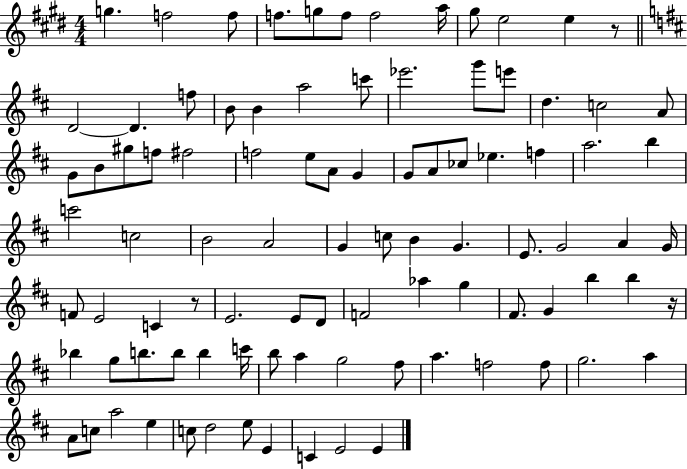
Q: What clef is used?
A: treble